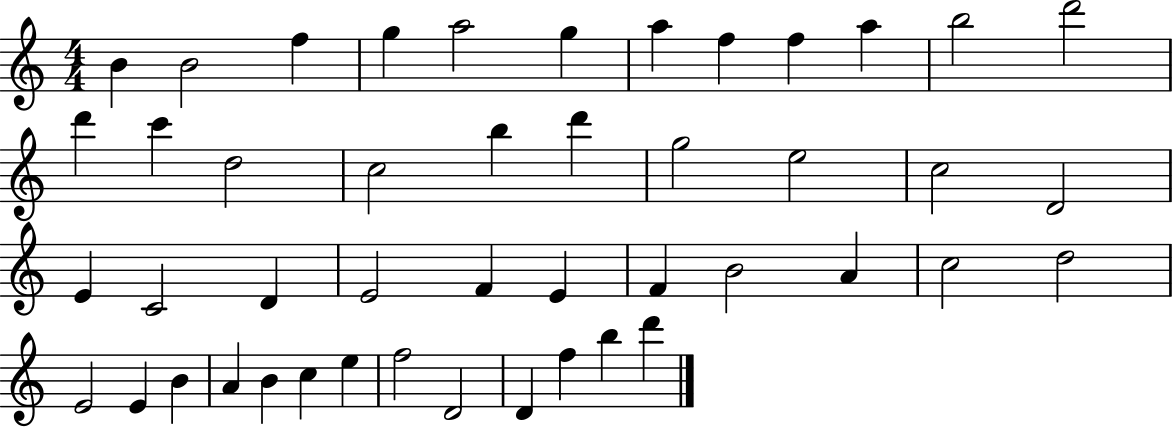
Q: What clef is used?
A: treble